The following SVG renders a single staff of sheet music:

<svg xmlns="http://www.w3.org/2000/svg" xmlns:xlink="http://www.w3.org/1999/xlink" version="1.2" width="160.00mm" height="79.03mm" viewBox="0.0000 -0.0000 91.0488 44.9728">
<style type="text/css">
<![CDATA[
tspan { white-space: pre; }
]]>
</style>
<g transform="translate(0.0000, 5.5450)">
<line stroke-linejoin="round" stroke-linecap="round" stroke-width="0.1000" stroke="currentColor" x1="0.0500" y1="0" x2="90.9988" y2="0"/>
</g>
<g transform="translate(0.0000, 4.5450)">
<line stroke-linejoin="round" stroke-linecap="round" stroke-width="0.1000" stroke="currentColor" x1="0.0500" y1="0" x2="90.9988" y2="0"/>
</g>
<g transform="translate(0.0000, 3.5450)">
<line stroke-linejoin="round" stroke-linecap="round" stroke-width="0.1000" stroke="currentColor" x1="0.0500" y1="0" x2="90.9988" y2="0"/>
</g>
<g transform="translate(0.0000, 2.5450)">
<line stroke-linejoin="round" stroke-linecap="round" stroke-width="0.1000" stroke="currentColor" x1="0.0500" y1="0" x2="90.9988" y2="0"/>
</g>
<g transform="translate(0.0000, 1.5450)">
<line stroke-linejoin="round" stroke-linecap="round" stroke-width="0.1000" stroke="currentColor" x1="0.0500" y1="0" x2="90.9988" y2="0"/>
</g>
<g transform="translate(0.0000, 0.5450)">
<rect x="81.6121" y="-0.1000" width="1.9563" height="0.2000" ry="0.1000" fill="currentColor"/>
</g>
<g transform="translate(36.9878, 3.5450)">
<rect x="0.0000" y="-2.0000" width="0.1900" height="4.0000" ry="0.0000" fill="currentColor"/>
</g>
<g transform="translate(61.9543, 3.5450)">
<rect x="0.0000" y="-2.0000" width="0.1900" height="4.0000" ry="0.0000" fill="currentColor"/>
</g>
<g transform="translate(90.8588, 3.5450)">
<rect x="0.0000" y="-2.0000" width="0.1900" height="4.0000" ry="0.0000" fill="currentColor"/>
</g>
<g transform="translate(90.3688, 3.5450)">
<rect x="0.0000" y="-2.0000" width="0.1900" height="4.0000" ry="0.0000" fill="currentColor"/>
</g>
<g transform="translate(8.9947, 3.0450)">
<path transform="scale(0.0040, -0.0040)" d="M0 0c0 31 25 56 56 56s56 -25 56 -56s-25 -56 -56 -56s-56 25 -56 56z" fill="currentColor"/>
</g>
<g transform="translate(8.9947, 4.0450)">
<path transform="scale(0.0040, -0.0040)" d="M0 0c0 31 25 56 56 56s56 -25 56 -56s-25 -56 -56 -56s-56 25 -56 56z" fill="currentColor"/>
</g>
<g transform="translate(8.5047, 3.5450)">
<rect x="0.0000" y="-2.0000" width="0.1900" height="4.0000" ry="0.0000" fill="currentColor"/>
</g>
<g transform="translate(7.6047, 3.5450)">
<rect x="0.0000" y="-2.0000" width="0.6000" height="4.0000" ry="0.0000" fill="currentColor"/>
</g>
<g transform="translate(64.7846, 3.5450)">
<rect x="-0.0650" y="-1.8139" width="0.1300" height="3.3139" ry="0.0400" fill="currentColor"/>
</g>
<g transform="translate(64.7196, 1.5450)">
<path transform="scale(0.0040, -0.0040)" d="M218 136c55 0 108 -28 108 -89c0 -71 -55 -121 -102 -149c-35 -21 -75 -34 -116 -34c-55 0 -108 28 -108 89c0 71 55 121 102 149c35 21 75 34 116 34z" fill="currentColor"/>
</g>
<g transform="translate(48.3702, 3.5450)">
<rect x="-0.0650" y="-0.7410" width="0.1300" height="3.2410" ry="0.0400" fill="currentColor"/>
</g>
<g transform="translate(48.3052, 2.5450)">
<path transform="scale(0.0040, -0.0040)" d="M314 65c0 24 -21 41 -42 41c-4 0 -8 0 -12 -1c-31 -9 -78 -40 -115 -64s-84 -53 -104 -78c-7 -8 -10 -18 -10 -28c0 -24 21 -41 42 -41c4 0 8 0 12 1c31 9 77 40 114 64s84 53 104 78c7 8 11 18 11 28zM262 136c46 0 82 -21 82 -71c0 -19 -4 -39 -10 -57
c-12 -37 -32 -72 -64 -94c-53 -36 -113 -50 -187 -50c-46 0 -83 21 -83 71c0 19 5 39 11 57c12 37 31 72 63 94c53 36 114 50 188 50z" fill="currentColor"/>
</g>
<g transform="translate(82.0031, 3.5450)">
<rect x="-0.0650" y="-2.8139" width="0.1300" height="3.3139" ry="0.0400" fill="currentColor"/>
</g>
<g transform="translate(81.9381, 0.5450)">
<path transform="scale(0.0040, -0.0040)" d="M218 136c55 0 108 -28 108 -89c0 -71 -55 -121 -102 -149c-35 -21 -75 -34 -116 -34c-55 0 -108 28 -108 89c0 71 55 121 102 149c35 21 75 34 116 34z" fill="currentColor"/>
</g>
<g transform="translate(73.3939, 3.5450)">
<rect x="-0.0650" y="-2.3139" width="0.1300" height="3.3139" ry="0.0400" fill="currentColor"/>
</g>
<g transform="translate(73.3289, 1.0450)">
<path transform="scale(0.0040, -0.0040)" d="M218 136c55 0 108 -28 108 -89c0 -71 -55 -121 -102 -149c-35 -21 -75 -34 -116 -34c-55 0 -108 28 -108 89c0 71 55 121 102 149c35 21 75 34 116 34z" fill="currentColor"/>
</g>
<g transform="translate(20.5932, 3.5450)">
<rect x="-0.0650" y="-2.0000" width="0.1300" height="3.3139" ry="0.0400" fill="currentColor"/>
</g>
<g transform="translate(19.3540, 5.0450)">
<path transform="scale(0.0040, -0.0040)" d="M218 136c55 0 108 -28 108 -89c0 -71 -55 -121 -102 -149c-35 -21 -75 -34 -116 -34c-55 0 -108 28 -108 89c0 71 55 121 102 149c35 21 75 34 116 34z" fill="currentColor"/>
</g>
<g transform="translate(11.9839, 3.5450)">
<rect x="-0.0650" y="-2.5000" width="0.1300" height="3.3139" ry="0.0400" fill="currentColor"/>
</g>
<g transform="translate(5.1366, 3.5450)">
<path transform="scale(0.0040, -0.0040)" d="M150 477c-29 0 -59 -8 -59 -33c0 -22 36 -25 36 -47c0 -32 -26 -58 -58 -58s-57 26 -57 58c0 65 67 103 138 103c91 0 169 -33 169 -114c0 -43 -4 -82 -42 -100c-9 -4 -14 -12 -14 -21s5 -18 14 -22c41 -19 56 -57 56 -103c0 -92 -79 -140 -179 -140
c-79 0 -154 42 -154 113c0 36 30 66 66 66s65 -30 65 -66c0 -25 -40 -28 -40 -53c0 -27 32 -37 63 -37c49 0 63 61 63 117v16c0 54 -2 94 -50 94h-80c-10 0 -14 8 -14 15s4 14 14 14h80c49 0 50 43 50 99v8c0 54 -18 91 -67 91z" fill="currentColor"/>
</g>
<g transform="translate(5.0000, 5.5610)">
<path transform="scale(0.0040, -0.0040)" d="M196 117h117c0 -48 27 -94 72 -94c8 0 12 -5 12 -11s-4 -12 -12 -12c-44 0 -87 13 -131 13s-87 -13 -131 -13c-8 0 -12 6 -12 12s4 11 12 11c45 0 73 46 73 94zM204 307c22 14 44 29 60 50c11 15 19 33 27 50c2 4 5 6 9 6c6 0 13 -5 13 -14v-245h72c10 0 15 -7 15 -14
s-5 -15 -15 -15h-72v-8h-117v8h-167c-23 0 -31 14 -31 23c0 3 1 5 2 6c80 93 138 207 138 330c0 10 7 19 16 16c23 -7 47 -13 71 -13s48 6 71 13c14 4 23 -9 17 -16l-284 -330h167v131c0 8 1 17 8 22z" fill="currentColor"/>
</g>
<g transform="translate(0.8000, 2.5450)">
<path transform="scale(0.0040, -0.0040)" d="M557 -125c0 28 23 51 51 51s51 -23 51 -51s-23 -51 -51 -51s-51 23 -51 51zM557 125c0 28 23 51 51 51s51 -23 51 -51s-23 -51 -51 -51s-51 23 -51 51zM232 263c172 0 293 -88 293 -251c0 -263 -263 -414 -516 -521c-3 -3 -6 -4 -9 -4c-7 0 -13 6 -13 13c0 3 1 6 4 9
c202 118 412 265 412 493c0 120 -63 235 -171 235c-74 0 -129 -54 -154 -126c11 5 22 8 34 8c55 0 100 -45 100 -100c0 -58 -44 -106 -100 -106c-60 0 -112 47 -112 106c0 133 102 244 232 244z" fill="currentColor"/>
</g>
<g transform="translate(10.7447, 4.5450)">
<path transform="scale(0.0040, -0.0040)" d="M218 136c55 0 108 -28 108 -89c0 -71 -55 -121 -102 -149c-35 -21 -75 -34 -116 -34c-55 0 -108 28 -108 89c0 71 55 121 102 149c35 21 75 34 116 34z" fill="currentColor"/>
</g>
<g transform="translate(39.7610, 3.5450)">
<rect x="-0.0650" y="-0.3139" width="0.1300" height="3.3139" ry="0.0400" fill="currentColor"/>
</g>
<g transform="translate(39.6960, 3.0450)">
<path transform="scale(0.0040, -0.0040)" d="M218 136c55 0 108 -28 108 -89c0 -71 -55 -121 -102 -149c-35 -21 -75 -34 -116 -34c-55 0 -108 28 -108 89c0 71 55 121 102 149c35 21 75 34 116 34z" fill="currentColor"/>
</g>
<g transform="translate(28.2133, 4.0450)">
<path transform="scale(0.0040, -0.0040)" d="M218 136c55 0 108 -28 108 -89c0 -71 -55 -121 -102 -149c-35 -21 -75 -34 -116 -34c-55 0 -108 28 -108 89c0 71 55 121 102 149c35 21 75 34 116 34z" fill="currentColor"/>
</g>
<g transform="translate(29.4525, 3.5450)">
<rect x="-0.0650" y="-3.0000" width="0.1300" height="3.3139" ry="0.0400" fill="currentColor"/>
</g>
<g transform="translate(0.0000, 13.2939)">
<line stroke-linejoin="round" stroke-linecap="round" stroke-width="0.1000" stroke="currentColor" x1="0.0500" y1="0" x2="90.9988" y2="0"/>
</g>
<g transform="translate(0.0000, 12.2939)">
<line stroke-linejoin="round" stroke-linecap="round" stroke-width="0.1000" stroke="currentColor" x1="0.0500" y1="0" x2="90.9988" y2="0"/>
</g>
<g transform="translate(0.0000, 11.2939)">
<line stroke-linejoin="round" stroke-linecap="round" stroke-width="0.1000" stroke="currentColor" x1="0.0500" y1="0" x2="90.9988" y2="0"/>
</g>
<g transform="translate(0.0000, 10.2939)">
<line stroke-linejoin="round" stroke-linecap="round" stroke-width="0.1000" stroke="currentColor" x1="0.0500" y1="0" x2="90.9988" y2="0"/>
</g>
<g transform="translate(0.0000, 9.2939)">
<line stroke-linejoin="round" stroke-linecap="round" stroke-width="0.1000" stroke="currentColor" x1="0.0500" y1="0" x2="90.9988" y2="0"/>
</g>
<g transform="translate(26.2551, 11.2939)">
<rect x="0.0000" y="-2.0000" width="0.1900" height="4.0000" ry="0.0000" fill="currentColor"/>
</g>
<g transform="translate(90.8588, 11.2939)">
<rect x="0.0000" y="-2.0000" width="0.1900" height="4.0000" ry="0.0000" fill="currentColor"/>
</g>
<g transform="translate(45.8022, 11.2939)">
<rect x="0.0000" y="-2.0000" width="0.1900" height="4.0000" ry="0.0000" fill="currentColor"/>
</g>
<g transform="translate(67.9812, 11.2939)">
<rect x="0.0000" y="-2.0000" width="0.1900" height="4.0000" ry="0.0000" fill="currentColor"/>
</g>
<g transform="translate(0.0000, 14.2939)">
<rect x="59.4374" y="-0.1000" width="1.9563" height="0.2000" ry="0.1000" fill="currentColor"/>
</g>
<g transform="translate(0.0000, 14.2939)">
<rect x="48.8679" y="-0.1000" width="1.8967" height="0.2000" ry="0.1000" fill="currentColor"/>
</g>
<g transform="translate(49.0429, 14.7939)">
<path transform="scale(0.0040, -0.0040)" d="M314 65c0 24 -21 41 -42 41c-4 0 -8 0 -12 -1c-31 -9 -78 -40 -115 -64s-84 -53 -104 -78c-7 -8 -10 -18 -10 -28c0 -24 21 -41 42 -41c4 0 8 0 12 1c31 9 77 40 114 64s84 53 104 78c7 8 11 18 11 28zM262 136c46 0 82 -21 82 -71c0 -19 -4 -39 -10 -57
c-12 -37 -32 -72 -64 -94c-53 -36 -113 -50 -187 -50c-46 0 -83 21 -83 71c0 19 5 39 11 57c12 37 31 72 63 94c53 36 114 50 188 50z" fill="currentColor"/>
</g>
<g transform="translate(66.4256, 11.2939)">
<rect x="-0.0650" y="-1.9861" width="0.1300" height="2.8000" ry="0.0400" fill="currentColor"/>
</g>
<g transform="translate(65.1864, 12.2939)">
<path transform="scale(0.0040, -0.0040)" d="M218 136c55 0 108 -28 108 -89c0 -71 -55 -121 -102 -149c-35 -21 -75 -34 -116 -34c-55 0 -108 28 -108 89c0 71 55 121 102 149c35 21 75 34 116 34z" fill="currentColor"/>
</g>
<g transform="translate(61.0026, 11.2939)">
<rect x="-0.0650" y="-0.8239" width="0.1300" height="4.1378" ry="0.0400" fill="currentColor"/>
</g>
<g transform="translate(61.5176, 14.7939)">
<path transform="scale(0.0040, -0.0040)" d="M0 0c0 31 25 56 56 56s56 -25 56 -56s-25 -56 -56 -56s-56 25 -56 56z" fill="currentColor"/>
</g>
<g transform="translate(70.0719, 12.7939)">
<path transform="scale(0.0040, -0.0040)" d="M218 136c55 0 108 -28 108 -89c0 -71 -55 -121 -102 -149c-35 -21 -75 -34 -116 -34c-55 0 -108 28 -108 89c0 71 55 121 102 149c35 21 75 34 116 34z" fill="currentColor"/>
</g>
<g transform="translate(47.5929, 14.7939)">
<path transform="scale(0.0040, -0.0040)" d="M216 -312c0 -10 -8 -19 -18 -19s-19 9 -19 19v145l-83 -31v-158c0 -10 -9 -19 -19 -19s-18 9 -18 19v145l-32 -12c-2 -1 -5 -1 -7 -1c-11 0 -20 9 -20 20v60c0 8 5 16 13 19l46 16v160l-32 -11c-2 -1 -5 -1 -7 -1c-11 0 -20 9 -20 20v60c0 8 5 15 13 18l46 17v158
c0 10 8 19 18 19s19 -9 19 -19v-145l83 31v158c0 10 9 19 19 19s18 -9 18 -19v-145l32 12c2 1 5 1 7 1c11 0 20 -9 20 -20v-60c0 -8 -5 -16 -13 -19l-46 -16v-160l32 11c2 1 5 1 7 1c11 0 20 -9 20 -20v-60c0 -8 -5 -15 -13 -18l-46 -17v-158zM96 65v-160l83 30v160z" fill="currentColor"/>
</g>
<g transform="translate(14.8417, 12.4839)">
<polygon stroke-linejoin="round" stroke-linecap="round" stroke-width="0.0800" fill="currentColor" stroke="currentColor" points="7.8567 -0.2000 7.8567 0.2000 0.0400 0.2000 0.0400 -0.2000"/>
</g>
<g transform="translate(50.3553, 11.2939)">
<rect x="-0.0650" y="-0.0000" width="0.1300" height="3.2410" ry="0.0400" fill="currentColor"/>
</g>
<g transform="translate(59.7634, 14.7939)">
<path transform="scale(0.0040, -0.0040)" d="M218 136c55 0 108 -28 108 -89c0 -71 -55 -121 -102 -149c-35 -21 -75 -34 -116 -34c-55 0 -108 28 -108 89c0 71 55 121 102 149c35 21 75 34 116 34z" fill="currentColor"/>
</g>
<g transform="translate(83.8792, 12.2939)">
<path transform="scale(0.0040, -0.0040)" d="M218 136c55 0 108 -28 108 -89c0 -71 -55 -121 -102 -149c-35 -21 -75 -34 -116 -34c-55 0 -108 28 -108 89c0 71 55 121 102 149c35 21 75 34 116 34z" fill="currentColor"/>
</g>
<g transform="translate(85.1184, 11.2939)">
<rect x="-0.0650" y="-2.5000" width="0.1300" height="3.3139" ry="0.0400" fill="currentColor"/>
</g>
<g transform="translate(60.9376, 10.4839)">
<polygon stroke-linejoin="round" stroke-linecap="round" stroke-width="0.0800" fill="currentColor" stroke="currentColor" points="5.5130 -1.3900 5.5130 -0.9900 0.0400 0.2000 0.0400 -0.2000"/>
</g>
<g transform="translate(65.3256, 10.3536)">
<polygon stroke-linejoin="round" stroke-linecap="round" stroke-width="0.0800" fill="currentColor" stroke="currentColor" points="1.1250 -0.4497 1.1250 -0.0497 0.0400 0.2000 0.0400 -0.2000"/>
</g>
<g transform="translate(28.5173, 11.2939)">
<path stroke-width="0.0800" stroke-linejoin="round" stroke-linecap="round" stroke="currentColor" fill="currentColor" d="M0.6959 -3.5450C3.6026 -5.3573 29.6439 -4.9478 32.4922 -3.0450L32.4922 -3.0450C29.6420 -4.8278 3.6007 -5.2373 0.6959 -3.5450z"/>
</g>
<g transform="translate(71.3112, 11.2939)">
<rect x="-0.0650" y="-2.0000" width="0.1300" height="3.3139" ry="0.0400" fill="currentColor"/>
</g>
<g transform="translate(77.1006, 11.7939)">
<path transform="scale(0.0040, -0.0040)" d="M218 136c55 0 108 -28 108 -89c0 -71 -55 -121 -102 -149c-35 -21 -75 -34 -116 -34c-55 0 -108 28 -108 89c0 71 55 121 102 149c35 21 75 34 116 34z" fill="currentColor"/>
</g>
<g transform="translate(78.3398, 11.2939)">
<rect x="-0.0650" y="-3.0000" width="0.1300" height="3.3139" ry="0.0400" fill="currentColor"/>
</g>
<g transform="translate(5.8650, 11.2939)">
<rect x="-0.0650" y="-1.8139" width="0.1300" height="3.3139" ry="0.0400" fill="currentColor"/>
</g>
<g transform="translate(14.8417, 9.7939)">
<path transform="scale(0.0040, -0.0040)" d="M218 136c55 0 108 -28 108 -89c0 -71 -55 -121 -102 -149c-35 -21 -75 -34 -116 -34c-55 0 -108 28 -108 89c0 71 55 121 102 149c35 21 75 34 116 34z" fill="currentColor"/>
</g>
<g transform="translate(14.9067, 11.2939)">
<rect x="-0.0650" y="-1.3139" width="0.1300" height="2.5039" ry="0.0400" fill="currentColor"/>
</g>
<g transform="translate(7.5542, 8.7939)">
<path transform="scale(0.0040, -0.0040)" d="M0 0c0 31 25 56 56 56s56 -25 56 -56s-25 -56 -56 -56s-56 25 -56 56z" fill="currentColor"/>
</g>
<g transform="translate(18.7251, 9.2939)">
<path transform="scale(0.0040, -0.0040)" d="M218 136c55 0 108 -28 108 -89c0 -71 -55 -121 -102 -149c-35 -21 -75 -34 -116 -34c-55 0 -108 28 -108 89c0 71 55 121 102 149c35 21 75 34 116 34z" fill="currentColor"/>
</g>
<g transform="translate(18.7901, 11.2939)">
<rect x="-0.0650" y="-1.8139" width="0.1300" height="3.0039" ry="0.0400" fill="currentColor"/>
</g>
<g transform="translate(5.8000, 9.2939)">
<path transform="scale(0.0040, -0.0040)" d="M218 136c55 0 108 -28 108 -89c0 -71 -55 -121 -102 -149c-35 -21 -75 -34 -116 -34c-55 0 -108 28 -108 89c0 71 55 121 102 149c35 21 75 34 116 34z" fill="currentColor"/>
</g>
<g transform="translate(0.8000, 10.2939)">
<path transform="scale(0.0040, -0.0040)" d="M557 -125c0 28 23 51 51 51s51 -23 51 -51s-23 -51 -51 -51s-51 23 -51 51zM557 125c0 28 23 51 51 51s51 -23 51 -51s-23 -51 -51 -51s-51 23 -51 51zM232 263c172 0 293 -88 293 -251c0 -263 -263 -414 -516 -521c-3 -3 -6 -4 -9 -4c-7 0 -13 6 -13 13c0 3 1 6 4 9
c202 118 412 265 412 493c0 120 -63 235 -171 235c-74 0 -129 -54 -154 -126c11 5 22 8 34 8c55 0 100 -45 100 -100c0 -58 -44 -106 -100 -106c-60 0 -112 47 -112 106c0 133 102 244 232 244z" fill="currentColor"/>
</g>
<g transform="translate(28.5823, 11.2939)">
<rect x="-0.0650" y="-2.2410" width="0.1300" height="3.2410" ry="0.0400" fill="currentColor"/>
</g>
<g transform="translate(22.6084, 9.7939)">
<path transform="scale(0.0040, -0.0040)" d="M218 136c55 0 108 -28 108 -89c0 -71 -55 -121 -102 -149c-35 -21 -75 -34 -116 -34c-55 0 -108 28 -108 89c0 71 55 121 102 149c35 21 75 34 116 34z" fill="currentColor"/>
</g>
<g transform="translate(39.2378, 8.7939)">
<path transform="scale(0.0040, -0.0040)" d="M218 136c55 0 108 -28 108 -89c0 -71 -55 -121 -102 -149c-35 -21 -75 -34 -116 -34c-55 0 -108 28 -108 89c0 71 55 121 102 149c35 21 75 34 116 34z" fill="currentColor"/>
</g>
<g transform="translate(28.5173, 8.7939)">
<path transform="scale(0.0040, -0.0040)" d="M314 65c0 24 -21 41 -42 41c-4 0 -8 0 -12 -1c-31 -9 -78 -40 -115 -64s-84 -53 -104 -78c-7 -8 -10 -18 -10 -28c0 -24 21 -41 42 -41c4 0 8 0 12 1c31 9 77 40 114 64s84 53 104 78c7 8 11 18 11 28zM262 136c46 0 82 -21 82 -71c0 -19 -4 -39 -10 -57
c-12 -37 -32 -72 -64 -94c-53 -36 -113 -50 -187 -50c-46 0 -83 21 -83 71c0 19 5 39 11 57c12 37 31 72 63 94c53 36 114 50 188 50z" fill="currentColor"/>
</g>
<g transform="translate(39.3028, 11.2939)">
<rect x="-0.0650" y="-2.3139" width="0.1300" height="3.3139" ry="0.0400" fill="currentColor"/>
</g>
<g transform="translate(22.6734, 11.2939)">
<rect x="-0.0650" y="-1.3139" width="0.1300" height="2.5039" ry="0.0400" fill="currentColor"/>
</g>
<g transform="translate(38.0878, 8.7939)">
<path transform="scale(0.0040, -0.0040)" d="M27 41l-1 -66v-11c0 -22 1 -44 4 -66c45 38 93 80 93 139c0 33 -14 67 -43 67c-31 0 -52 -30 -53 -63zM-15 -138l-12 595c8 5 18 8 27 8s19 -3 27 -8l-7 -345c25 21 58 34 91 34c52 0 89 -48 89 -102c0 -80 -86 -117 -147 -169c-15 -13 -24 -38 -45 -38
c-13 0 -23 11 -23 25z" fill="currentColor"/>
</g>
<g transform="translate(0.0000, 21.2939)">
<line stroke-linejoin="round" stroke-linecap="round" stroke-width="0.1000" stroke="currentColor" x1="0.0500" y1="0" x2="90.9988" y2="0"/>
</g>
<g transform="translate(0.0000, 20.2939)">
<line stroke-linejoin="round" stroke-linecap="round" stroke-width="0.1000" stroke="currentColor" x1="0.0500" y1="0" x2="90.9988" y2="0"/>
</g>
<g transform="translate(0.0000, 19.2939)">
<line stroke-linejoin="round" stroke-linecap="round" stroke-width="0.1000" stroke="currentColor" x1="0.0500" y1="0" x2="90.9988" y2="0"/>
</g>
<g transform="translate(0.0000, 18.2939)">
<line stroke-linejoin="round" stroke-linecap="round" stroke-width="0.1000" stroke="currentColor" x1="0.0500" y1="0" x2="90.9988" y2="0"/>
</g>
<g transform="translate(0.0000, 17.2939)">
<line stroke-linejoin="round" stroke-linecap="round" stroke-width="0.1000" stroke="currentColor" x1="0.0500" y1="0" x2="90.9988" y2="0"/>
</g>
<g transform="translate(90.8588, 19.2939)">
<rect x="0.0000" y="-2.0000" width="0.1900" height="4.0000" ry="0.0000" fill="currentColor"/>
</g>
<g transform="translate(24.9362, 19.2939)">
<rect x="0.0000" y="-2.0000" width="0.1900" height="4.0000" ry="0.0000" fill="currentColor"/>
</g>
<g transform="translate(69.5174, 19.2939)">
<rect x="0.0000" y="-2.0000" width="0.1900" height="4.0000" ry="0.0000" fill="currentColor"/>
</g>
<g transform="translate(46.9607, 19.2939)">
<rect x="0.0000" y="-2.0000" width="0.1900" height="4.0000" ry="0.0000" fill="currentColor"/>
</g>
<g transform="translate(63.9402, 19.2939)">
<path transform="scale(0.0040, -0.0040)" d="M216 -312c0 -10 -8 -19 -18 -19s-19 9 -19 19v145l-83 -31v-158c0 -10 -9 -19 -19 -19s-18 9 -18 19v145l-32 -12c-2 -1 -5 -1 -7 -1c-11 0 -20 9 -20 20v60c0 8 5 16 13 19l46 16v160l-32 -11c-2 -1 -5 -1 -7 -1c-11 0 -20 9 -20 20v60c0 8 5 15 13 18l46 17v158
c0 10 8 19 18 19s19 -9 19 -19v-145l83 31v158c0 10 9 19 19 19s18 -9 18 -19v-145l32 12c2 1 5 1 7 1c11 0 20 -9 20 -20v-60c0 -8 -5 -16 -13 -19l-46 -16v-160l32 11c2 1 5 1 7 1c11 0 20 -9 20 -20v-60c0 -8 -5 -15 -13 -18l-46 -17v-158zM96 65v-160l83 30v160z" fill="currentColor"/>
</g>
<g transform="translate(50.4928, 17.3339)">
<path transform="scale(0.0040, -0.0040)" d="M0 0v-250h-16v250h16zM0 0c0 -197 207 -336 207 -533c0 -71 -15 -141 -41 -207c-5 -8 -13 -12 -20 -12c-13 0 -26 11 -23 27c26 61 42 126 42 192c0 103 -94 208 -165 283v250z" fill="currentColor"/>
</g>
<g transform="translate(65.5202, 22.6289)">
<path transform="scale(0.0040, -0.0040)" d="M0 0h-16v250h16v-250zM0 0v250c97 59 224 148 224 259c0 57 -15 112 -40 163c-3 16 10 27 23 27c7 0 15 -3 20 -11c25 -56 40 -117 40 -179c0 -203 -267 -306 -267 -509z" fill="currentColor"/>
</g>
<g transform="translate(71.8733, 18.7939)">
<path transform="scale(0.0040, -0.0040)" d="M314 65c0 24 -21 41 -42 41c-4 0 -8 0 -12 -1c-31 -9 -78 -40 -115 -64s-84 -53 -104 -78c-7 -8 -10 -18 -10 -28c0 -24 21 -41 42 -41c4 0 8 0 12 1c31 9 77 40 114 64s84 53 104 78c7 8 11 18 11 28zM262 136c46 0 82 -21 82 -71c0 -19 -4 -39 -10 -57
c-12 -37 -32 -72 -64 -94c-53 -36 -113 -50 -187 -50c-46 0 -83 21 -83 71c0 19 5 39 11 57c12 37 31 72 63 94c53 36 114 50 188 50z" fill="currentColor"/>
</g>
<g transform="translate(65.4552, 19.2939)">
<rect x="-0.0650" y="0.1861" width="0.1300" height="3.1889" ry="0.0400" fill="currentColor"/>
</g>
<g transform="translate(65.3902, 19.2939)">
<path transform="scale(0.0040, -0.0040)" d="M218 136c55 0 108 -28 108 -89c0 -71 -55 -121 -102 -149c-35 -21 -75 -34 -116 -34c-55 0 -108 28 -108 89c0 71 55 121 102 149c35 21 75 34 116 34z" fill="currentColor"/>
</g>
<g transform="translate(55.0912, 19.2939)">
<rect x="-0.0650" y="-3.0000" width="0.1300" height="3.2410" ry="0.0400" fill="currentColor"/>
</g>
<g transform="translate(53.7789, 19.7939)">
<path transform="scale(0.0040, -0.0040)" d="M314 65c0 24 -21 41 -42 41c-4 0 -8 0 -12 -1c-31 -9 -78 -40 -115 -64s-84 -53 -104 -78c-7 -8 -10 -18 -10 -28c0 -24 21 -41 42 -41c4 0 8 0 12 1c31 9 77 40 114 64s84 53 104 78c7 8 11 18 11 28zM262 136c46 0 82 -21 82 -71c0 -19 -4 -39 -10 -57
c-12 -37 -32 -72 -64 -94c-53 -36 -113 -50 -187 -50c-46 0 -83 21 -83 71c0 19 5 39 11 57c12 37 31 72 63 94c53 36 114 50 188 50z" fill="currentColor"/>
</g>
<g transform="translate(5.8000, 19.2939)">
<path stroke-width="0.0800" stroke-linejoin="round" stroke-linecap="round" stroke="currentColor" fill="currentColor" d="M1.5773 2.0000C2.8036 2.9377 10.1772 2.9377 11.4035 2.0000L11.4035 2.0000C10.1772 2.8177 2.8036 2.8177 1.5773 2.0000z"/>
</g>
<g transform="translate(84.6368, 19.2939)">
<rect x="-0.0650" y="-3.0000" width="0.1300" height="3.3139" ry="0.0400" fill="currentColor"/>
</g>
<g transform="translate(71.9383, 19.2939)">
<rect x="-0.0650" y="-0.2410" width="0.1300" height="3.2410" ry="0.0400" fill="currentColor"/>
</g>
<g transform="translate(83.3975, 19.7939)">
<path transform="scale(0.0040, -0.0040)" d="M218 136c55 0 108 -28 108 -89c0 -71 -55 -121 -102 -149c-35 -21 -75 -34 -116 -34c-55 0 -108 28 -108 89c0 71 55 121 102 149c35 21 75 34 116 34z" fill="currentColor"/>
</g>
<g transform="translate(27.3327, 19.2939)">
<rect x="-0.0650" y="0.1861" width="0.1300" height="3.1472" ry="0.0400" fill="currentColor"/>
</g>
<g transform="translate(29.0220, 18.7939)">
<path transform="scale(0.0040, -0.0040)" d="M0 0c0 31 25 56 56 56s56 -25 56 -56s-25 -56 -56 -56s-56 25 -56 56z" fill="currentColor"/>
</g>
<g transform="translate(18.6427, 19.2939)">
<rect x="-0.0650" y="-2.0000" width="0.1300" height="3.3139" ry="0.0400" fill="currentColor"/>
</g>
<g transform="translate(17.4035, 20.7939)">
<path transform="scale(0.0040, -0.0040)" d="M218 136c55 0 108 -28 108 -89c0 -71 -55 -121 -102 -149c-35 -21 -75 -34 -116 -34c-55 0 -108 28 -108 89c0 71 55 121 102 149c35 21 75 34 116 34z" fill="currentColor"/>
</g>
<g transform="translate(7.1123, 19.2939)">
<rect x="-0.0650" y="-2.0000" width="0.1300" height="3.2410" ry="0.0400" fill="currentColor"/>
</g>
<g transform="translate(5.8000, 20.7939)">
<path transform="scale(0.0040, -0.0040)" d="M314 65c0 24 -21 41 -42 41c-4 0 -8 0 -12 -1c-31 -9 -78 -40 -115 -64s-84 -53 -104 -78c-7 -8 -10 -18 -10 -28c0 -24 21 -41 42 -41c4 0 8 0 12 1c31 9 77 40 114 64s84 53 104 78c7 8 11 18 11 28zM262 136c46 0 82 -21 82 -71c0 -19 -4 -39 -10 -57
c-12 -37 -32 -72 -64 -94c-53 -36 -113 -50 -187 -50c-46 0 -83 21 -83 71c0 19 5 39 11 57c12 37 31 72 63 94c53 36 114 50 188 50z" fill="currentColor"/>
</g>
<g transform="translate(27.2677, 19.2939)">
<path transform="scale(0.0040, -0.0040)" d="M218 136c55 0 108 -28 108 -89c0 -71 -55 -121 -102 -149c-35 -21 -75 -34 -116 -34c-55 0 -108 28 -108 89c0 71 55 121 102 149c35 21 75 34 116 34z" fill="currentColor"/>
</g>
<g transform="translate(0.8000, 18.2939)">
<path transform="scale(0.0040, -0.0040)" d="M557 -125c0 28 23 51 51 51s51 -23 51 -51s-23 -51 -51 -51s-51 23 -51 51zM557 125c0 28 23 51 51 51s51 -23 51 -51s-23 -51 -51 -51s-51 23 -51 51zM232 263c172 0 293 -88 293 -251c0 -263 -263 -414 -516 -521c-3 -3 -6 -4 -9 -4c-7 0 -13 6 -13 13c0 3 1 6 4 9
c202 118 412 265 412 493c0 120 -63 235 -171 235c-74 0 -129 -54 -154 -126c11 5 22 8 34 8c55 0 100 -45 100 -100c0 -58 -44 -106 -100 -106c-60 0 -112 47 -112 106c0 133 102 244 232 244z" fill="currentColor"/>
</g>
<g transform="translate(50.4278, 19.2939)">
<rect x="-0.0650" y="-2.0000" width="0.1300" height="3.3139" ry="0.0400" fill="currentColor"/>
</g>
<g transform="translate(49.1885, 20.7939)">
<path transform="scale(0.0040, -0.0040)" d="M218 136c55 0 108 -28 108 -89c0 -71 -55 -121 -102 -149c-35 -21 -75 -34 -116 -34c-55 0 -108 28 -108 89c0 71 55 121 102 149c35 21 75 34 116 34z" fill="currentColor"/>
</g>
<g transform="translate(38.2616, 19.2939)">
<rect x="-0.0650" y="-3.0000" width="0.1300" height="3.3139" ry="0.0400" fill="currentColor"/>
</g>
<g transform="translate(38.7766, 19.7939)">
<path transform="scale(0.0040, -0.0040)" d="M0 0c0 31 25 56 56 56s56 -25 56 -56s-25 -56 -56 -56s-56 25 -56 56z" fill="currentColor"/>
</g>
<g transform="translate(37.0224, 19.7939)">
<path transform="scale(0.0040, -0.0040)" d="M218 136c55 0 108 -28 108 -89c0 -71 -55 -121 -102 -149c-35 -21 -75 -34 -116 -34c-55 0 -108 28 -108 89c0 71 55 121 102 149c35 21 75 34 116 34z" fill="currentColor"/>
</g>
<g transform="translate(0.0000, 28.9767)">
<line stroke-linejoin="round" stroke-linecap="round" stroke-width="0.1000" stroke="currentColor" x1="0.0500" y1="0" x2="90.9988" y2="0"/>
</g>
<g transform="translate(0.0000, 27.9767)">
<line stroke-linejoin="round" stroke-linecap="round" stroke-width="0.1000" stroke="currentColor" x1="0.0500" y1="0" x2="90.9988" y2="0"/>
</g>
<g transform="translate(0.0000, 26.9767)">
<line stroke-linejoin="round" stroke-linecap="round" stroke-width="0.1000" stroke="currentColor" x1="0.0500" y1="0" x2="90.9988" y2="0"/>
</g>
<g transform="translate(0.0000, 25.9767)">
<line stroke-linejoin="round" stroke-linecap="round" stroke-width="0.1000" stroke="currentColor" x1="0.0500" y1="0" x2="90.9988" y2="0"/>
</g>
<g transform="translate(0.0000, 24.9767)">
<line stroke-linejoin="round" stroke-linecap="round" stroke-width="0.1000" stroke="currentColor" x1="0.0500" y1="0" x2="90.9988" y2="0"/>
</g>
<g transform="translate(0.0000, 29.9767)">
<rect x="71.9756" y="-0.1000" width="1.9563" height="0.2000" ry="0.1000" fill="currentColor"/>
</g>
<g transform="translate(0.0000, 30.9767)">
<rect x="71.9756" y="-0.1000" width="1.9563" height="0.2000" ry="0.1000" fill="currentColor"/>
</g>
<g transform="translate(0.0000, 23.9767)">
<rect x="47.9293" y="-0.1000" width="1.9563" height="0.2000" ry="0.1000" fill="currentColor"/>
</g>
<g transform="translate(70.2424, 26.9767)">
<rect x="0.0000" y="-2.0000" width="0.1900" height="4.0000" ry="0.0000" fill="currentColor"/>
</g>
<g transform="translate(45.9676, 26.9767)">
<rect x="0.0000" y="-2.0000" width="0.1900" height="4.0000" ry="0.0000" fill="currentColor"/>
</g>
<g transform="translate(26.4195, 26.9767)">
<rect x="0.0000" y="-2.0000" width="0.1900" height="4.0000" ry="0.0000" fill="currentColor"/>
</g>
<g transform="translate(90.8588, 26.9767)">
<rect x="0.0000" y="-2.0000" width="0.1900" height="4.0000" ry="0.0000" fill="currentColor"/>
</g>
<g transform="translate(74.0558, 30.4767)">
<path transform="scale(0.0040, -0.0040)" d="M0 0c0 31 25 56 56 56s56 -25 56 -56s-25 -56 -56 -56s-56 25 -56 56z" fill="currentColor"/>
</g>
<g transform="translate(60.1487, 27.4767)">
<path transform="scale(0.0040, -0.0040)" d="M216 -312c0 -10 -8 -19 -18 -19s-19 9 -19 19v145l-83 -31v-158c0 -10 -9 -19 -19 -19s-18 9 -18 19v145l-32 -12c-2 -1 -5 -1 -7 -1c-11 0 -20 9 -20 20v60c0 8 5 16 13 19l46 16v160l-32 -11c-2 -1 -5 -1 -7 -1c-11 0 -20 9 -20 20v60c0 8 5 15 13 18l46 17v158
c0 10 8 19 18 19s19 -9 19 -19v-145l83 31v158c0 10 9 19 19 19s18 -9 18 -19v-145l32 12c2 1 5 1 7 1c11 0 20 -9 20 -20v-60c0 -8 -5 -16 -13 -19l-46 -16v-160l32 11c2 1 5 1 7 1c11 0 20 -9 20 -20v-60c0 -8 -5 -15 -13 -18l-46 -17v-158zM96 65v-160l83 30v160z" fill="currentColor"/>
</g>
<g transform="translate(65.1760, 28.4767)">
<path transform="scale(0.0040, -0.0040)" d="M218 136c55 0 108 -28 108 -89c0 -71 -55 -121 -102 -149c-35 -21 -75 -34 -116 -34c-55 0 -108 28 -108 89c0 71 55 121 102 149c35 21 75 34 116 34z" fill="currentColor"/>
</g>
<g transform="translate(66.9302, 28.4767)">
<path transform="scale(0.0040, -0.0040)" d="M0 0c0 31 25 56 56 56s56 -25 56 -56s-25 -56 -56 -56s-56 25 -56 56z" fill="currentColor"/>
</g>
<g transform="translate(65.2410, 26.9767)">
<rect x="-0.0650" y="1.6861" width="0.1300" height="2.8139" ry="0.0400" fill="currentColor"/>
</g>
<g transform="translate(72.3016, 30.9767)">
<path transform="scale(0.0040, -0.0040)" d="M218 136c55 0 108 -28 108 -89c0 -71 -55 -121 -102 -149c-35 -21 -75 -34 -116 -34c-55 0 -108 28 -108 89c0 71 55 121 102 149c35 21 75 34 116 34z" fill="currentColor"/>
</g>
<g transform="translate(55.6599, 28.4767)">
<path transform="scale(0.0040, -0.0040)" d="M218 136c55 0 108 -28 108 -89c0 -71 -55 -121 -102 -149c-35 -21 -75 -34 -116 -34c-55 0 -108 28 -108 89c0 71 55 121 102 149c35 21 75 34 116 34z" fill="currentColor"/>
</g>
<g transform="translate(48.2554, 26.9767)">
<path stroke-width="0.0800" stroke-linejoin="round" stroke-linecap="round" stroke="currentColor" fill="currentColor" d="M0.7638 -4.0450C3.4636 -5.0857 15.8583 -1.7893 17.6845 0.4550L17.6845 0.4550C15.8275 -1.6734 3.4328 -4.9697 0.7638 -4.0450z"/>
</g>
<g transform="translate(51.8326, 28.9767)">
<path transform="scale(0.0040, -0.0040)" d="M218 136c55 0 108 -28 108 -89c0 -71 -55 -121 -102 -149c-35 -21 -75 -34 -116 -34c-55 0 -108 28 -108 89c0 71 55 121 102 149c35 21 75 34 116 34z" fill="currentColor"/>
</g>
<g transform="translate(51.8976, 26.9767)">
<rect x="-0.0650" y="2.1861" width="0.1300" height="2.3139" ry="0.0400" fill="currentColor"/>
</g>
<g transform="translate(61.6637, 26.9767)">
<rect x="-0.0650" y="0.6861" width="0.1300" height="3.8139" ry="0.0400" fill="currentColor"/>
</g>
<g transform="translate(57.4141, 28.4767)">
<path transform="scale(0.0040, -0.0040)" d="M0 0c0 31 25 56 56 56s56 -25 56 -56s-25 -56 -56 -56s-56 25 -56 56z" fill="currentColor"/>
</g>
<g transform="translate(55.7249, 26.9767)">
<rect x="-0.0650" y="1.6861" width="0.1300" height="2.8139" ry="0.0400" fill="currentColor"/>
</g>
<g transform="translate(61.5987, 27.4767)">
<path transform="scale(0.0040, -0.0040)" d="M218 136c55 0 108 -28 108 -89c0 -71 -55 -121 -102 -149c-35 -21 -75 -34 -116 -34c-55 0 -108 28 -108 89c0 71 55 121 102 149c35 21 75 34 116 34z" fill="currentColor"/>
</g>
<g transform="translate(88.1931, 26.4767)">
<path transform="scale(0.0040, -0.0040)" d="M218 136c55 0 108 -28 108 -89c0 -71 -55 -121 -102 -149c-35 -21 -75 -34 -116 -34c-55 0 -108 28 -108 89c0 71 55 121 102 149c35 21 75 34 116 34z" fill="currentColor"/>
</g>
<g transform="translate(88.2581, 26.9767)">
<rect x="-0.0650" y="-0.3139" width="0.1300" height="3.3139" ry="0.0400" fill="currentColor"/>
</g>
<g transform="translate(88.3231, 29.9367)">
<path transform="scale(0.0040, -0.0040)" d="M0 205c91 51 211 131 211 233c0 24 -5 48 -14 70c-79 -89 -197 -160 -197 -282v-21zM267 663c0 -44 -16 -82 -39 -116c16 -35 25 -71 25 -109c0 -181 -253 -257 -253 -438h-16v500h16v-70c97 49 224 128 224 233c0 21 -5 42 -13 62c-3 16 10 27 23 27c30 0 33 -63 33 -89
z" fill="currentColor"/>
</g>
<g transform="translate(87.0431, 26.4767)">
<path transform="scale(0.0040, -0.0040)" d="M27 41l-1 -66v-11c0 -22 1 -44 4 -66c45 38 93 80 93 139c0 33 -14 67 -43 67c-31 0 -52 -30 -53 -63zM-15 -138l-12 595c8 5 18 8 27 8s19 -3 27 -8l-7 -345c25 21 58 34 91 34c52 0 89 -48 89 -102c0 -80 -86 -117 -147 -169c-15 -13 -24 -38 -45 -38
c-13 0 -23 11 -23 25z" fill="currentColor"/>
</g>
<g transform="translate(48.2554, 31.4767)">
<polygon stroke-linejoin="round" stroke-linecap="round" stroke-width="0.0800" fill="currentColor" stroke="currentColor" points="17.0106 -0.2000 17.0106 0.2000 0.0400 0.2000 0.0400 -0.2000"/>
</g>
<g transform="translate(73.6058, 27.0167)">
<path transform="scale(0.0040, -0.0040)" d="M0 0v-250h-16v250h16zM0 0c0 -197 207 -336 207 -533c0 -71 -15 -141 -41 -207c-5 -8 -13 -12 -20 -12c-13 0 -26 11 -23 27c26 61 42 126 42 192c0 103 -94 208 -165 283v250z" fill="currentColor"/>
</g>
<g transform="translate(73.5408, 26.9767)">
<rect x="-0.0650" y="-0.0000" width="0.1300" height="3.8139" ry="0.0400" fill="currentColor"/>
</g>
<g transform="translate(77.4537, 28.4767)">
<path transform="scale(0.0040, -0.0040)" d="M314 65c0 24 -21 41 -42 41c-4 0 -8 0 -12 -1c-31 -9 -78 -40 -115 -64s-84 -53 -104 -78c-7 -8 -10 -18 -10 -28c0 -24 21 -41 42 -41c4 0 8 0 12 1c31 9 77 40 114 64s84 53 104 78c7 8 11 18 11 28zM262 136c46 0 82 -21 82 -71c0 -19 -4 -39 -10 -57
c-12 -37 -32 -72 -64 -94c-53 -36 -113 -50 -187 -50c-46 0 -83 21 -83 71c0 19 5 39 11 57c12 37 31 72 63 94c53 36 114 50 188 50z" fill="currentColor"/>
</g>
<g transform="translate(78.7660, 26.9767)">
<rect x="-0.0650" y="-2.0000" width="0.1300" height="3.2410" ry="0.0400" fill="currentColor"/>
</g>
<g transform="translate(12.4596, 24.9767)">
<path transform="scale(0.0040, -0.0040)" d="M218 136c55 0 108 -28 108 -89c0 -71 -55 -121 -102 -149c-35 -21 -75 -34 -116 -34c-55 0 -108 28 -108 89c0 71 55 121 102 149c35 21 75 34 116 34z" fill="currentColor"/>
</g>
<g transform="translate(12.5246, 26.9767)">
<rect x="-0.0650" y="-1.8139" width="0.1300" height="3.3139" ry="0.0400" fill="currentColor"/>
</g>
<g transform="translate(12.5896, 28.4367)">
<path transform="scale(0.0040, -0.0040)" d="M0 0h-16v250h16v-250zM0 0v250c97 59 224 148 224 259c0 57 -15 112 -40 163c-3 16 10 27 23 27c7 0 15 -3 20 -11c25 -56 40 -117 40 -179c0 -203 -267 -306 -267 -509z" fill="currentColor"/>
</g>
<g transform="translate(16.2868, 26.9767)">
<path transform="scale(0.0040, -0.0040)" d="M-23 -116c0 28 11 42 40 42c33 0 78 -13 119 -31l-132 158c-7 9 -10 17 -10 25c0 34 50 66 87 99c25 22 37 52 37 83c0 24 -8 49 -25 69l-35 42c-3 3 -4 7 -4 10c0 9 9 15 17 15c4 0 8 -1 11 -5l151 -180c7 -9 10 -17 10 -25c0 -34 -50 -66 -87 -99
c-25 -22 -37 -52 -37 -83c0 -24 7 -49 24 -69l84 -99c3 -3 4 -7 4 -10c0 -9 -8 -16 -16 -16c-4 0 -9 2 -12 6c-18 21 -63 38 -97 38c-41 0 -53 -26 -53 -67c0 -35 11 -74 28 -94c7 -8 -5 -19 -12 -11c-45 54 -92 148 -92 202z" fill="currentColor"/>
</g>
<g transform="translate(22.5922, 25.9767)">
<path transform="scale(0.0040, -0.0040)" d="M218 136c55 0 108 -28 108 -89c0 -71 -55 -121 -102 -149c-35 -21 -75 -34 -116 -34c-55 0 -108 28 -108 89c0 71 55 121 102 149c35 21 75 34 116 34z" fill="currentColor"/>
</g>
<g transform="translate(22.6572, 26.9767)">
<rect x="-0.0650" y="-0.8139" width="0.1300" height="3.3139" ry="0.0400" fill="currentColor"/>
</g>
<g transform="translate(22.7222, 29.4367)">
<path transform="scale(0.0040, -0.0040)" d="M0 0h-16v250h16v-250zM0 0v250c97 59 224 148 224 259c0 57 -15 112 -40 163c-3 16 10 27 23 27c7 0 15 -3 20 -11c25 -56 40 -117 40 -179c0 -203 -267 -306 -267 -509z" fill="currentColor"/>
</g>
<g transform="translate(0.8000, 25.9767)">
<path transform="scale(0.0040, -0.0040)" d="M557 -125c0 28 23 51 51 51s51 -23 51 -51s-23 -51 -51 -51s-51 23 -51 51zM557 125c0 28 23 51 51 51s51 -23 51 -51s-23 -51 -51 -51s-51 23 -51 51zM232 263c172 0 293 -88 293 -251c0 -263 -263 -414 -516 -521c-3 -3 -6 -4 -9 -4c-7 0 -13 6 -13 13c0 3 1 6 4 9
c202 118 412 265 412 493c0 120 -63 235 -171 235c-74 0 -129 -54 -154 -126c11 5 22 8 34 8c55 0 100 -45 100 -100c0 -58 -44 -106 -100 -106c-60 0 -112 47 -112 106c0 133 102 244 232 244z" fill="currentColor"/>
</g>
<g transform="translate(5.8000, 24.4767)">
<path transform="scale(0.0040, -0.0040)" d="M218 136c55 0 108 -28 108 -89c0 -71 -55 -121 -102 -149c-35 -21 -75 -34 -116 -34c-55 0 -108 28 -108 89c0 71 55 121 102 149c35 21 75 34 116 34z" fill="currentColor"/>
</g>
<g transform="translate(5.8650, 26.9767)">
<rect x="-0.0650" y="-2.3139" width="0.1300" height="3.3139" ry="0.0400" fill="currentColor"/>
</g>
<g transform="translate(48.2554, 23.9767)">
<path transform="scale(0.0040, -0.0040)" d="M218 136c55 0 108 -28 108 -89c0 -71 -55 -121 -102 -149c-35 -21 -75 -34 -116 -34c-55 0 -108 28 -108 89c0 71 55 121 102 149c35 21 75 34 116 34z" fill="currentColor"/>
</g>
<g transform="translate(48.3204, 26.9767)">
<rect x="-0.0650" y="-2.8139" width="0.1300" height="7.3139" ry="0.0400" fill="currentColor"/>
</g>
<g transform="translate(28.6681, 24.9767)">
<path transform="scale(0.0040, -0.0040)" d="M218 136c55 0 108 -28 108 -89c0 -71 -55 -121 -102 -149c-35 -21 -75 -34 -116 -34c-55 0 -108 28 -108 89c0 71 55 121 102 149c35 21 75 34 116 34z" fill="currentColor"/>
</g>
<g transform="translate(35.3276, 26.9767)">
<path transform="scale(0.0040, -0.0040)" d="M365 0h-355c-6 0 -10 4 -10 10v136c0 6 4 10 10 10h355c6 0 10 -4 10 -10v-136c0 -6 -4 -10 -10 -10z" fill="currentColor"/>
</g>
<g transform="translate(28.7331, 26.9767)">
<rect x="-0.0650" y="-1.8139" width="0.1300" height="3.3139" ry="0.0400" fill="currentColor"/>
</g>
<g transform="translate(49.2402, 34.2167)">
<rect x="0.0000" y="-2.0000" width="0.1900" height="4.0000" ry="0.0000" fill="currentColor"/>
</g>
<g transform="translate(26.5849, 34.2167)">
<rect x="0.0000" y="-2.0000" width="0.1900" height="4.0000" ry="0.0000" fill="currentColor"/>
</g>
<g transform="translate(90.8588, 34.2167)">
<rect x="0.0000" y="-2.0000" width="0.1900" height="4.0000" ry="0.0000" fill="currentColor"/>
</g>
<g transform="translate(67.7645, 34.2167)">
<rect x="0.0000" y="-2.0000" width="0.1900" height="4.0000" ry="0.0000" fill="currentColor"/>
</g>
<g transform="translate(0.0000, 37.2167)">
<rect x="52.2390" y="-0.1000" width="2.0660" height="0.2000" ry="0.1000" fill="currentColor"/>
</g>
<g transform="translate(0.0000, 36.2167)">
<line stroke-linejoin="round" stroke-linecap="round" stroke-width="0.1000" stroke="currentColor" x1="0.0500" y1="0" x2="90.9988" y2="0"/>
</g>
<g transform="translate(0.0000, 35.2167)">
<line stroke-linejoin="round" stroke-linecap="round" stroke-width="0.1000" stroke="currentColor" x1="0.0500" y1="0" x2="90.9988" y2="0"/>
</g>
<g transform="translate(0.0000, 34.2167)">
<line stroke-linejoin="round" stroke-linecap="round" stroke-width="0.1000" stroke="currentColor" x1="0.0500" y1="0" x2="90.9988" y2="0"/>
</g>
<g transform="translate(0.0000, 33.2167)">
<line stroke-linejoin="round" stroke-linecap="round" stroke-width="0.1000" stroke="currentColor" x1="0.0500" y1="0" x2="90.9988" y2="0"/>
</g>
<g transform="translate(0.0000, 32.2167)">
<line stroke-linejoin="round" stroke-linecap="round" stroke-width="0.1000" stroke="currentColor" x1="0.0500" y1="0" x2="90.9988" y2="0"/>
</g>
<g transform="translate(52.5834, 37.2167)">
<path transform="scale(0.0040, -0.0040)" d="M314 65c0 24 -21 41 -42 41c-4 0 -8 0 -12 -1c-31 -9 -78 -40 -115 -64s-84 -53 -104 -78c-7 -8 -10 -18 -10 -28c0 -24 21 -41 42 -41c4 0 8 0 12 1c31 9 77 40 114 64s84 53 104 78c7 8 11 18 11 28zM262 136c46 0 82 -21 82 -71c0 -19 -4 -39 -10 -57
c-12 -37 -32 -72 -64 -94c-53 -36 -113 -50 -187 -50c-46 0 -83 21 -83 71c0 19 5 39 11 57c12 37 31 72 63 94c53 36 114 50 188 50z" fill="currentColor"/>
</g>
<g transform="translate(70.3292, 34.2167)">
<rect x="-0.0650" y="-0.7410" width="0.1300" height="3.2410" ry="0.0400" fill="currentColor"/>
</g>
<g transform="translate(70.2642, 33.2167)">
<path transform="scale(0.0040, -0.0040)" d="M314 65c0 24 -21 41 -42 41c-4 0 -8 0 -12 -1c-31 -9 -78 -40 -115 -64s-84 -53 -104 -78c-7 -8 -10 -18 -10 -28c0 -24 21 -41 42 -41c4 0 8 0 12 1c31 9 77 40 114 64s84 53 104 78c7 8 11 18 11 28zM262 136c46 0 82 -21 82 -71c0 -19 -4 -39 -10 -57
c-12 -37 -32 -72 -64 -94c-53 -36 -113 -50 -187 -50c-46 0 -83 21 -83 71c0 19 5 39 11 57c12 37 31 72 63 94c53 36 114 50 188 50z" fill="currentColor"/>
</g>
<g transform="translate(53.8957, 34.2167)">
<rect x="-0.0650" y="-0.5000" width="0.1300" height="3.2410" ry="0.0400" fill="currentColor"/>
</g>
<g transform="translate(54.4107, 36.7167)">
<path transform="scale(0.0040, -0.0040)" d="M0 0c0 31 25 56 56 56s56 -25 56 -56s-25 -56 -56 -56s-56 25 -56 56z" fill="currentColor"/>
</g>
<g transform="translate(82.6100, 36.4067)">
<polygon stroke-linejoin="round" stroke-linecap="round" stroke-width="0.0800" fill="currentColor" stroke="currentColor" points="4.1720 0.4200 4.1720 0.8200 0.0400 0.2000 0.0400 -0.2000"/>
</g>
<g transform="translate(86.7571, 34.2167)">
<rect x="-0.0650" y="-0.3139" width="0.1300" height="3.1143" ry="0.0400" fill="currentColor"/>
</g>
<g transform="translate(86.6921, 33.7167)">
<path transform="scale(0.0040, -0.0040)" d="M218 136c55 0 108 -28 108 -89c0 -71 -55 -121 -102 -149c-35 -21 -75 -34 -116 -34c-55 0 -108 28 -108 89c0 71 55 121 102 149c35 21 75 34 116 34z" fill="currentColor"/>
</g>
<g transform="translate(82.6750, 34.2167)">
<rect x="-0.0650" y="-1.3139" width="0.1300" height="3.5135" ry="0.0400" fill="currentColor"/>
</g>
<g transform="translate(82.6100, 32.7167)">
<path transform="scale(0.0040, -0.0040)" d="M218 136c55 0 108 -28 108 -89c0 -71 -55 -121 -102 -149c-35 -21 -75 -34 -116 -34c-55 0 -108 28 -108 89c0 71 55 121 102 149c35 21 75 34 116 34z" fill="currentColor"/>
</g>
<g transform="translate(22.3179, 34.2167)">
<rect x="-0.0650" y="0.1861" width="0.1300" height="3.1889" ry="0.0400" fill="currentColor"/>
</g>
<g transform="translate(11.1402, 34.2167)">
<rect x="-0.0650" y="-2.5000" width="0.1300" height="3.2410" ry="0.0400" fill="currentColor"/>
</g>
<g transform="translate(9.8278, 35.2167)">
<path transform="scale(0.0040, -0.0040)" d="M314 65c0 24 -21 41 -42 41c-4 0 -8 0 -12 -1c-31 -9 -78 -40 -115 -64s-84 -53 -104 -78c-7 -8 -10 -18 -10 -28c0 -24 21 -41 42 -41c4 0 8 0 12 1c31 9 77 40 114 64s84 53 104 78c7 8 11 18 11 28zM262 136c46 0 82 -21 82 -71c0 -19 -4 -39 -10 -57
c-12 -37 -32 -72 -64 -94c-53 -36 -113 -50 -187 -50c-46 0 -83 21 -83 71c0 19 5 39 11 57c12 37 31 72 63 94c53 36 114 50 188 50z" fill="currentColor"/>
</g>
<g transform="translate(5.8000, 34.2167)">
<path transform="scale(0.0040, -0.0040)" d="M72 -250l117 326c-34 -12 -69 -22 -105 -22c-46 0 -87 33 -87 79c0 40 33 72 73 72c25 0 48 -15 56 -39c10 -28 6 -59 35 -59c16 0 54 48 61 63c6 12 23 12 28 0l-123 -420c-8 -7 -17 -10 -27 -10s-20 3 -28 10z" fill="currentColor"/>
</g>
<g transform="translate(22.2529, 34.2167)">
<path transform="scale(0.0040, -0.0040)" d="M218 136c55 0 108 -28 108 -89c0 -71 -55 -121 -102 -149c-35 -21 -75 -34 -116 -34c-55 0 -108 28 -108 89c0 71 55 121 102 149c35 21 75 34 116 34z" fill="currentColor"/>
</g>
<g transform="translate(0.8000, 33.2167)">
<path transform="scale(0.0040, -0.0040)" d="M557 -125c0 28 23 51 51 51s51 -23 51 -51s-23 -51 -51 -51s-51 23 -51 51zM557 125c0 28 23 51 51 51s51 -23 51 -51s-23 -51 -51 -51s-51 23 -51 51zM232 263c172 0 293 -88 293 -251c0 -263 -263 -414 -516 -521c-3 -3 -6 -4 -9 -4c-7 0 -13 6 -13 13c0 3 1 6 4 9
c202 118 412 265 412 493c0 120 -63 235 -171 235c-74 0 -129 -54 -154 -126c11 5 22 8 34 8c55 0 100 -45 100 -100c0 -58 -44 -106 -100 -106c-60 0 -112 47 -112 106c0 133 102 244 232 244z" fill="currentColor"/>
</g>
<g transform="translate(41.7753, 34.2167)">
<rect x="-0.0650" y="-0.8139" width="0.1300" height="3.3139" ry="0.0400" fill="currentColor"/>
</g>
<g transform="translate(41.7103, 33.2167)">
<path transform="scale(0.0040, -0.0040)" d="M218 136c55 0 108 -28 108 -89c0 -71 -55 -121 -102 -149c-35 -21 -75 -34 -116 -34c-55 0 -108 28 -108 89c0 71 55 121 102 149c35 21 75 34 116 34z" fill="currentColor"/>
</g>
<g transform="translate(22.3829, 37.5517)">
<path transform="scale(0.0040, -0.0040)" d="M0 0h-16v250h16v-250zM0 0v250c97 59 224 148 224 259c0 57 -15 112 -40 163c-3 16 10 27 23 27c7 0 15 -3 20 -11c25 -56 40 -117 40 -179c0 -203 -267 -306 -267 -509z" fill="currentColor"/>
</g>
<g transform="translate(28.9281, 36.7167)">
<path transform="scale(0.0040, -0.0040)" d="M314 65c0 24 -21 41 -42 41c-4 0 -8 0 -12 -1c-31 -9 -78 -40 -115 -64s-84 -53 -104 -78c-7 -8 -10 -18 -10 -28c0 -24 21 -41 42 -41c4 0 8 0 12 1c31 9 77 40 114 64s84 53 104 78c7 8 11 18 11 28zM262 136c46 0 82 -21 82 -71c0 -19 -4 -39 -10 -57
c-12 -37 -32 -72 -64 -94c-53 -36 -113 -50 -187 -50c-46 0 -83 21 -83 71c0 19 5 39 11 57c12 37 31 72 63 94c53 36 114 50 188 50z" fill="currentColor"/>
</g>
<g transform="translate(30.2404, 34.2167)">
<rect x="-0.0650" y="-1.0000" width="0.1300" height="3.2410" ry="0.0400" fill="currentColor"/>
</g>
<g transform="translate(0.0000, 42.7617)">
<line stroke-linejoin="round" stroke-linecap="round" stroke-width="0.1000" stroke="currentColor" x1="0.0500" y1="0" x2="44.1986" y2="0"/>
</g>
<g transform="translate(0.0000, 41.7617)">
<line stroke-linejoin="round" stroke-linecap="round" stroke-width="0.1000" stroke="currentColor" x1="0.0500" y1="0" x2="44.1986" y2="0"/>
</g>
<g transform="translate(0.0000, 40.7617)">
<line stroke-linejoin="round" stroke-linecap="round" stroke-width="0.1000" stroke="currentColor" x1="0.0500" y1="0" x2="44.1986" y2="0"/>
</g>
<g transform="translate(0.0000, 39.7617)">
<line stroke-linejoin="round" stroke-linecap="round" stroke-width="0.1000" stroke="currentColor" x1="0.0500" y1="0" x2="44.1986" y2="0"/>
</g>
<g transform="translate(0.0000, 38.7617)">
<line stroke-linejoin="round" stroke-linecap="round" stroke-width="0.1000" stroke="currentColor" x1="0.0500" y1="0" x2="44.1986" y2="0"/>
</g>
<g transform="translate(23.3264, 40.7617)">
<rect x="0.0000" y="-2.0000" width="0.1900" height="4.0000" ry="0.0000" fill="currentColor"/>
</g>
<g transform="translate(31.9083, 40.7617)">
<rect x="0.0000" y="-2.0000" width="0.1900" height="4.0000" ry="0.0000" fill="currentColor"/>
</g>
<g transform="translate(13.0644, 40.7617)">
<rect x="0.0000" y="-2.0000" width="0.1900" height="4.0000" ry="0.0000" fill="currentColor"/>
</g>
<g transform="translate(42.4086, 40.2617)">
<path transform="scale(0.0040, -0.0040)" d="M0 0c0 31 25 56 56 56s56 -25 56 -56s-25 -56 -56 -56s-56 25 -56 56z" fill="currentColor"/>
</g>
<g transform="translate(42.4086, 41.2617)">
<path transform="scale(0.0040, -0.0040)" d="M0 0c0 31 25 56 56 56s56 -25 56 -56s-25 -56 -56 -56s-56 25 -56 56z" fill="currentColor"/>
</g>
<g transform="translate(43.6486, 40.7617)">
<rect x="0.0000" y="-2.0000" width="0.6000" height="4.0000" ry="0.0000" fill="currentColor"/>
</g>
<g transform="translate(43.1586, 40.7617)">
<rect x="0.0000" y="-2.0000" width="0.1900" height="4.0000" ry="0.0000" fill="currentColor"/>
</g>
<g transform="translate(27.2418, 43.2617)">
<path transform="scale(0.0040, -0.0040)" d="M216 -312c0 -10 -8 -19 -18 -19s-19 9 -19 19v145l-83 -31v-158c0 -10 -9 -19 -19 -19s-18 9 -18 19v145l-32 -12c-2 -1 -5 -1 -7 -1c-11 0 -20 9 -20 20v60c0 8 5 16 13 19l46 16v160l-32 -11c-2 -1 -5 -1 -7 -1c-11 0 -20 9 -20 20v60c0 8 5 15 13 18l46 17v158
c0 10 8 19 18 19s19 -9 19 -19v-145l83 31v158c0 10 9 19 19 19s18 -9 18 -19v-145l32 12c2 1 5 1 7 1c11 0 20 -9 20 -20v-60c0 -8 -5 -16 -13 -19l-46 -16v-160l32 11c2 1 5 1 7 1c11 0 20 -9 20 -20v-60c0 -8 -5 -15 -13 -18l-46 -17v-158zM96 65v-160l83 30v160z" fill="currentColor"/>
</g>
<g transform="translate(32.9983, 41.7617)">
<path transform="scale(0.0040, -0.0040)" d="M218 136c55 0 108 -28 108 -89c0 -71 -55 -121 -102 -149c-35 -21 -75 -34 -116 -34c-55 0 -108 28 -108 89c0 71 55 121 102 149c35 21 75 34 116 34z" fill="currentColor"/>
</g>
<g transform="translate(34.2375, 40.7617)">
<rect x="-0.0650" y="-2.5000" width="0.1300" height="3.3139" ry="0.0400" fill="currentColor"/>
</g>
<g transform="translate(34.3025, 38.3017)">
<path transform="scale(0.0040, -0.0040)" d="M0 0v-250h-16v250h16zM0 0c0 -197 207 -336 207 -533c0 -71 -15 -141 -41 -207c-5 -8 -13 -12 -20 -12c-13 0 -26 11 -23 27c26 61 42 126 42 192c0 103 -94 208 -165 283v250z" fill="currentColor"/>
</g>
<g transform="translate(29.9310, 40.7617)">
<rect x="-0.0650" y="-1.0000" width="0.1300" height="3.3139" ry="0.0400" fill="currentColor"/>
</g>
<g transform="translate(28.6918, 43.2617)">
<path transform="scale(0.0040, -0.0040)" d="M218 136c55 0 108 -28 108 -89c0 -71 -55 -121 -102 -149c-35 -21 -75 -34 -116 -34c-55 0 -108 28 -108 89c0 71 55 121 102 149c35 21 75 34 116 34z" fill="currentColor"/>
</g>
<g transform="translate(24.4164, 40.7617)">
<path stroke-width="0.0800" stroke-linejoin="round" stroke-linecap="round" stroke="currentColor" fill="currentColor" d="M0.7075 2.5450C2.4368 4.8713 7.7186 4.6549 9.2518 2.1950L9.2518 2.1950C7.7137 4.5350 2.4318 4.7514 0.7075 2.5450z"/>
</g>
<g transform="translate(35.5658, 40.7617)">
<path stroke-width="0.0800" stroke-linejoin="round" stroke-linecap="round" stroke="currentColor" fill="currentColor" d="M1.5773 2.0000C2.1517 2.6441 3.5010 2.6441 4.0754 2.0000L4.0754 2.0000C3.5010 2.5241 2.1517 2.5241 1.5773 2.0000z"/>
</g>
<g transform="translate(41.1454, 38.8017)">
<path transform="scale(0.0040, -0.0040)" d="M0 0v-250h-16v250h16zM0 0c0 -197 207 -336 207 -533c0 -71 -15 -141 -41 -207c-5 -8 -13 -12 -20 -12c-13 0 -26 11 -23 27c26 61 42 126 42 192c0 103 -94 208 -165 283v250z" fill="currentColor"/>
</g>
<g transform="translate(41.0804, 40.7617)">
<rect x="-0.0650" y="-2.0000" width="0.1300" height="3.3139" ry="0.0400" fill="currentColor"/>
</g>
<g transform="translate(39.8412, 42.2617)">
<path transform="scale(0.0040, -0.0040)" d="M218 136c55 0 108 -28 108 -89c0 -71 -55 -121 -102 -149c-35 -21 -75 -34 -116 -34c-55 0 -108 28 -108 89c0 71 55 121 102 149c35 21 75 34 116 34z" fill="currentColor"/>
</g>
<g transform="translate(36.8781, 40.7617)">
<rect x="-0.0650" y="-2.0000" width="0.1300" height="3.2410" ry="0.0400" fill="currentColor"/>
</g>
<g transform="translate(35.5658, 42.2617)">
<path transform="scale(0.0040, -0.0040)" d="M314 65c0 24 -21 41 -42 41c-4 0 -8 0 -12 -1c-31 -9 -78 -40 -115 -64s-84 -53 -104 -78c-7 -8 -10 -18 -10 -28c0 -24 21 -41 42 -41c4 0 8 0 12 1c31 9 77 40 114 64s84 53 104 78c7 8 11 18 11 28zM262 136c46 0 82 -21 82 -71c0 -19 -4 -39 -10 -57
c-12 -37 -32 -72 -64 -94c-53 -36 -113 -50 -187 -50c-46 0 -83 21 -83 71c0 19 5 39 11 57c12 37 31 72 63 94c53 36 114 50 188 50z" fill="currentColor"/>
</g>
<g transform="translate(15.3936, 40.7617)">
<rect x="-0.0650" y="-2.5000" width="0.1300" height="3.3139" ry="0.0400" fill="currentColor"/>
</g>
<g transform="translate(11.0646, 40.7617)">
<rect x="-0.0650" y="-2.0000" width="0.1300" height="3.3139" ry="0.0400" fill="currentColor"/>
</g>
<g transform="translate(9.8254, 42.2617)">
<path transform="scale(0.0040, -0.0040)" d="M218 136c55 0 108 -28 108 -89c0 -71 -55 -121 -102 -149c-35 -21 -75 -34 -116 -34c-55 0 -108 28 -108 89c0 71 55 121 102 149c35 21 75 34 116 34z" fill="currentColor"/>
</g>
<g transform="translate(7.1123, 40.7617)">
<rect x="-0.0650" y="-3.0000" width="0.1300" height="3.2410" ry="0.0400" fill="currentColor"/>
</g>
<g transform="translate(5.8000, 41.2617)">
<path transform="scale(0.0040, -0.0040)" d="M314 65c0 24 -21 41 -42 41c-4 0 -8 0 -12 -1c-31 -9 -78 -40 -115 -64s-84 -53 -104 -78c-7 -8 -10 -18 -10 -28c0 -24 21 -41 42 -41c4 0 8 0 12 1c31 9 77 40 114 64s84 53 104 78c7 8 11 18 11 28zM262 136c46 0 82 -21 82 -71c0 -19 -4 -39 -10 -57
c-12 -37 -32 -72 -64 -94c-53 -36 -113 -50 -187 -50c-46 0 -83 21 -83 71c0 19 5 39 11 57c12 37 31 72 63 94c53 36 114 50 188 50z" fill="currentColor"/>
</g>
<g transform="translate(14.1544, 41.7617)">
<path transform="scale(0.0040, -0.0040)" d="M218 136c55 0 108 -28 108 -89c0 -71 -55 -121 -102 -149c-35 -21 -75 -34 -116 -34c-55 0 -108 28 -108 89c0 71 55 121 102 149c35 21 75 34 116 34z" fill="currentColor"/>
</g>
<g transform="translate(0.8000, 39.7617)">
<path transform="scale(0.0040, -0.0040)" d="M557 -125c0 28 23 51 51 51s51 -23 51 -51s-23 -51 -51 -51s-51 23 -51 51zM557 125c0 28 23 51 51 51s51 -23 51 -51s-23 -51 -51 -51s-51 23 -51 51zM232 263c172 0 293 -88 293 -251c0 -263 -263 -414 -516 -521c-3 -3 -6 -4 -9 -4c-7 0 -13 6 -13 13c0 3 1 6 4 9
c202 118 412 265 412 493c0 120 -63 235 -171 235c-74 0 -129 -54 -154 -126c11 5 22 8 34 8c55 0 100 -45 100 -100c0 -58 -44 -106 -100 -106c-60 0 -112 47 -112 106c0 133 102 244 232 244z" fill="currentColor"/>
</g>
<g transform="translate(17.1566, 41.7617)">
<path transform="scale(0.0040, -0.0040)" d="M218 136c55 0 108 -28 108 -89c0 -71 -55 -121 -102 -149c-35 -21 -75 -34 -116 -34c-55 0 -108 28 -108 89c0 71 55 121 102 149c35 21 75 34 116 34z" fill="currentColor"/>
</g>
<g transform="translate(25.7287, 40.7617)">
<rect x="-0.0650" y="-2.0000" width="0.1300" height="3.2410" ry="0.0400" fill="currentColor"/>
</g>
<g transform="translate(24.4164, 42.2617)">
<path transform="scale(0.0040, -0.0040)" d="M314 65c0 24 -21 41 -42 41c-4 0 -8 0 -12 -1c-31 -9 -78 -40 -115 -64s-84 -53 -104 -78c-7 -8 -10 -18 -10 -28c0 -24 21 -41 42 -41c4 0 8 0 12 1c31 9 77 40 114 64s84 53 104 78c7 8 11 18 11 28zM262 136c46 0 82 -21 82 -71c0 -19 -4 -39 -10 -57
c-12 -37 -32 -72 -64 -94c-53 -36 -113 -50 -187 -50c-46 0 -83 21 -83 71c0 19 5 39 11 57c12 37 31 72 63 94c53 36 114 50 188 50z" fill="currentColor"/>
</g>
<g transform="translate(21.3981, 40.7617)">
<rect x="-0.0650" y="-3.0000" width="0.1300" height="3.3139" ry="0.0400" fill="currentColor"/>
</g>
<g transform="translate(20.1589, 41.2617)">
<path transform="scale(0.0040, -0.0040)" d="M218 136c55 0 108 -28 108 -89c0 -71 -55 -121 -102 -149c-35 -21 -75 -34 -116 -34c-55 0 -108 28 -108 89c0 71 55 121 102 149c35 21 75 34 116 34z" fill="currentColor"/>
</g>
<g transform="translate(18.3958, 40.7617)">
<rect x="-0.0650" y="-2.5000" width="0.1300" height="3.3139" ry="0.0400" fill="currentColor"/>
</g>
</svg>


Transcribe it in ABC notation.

X:1
T:
M:3/4
L:1/8
K:C clef=bass
|: B,,2 A,,2 C,2 | E,2 F,4 | A,2 B,2 C2 ||
K:C clef=bass
A,3 G, A, G, | (B,4 _B,2 | ^D,,4 ^D,,3/2) B,,/2 | A,,2 C,2 B,,2 |
A,,4- A,,2 | D,3 C,3 | A,, C,4 ^D, | E,4 C,2 |
B,2 A, z2 F, | A,2 z4 | (C G,, A,,3/2 ^C, A,,3/2) | C,,3/2 A,,4 _E,/2 |
z B,,4 D, | F,,4 F,2 | E,,6 | F,4 G, E, |
C,4 A,,2 | B,,2 B,,2 C,2 | (A,,4 ^F,,2 | B,,) A,,4- A,, :|